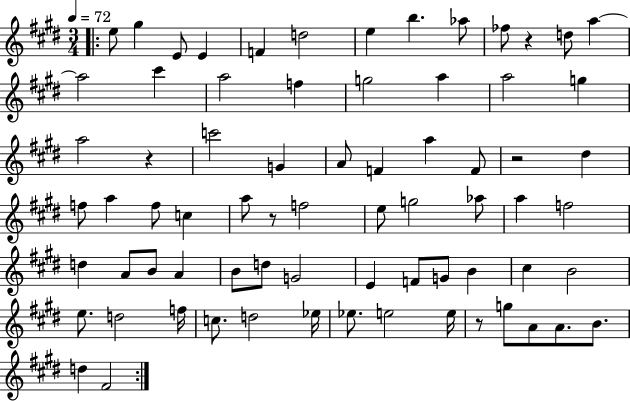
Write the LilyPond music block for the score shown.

{
  \clef treble
  \numericTimeSignature
  \time 3/4
  \key e \major
  \tempo 4 = 72
  \repeat volta 2 { \bar ".|:" e''8 gis''4 e'8 e'4 | f'4 d''2 | e''4 b''4. aes''8 | fes''8 r4 d''8 a''4~ | \break a''2 cis'''4 | a''2 f''4 | g''2 a''4 | a''2 g''4 | \break a''2 r4 | c'''2 g'4 | a'8 f'4 a''4 f'8 | r2 dis''4 | \break f''8 a''4 f''8 c''4 | a''8 r8 f''2 | e''8 g''2 aes''8 | a''4 f''2 | \break d''4 a'8 b'8 a'4 | b'8 d''8 g'2 | e'4 f'8 g'8 b'4 | cis''4 b'2 | \break e''8. d''2 f''16 | c''8. d''2 ees''16 | ees''8. e''2 e''16 | r8 g''8 a'8 a'8. b'8. | \break d''4 fis'2 | }
}